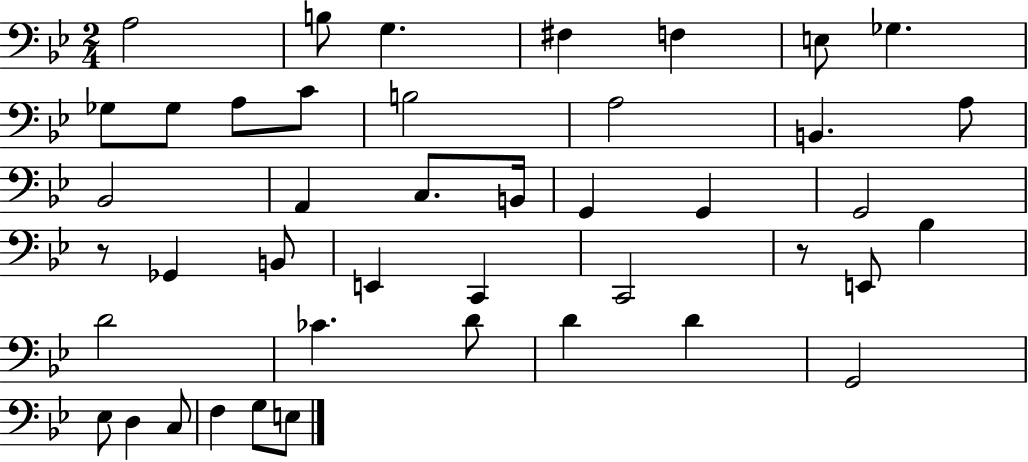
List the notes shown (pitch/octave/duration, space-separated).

A3/h B3/e G3/q. F#3/q F3/q E3/e Gb3/q. Gb3/e Gb3/e A3/e C4/e B3/h A3/h B2/q. A3/e Bb2/h A2/q C3/e. B2/s G2/q G2/q G2/h R/e Gb2/q B2/e E2/q C2/q C2/h R/e E2/e Bb3/q D4/h Cb4/q. D4/e D4/q D4/q G2/h Eb3/e D3/q C3/e F3/q G3/e E3/e